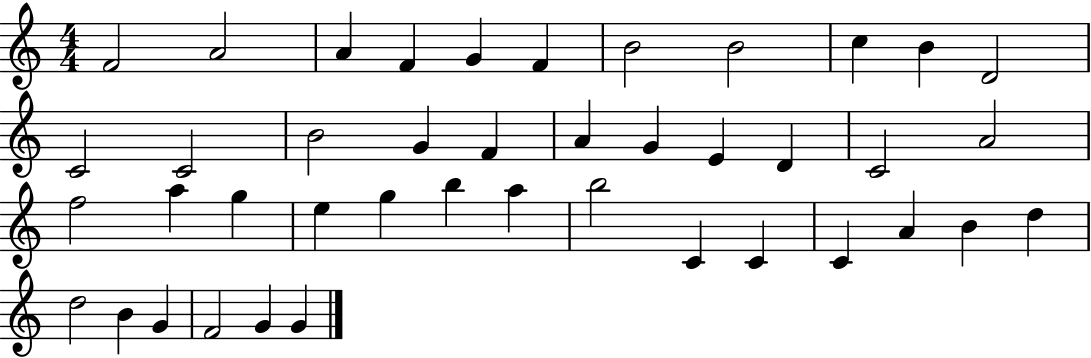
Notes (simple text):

F4/h A4/h A4/q F4/q G4/q F4/q B4/h B4/h C5/q B4/q D4/h C4/h C4/h B4/h G4/q F4/q A4/q G4/q E4/q D4/q C4/h A4/h F5/h A5/q G5/q E5/q G5/q B5/q A5/q B5/h C4/q C4/q C4/q A4/q B4/q D5/q D5/h B4/q G4/q F4/h G4/q G4/q